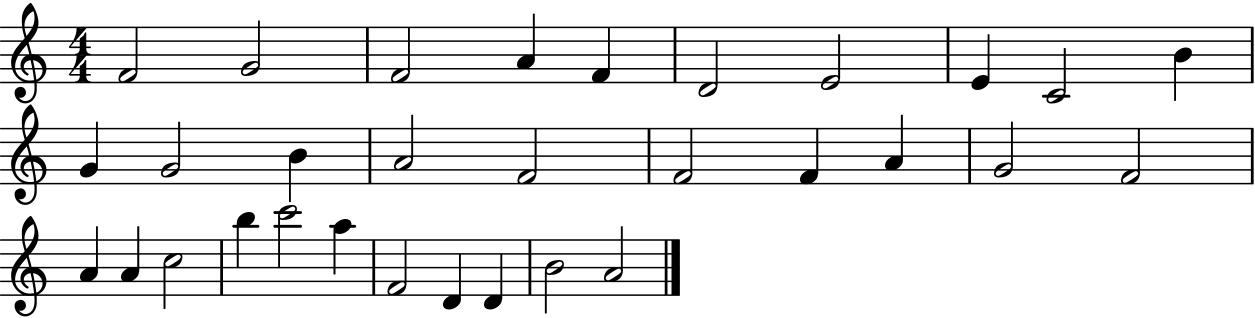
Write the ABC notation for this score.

X:1
T:
M:4/4
L:1/8
K:C
F4 G4 | F4 A2 F2 | D4 E4 | E2 C4 B2 |
G2 G4 B2 | A4 F4 | F4 F2 A2 | G4 F4 |
A2 A2 c4 | b2 c'4 a2 | F4 D2 D2 | B4 A4 |]